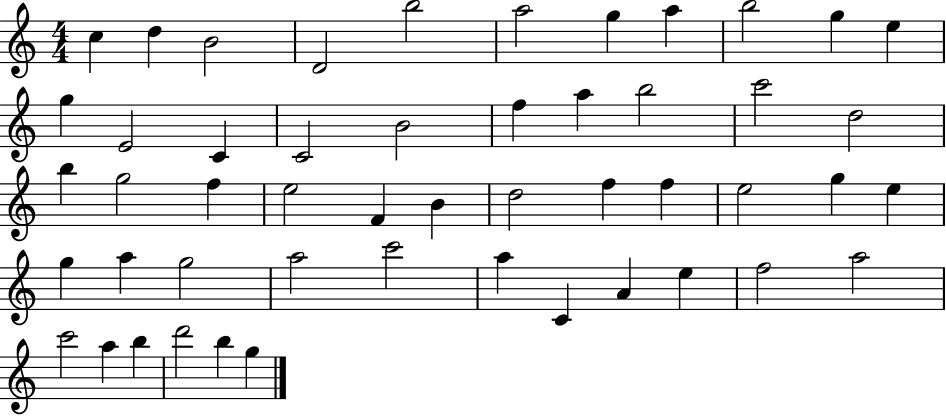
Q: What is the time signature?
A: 4/4